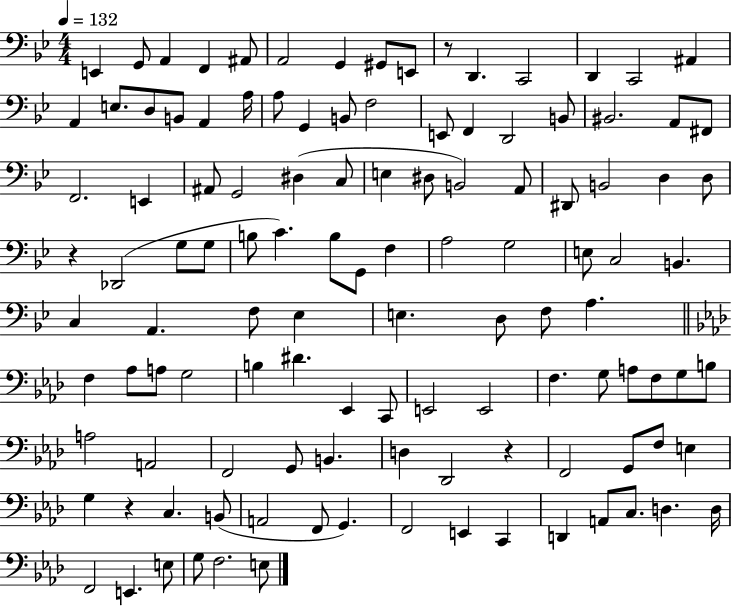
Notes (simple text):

E2/q G2/e A2/q F2/q A#2/e A2/h G2/q G#2/e E2/e R/e D2/q. C2/h D2/q C2/h A#2/q A2/q E3/e. D3/e B2/e A2/q A3/s A3/e G2/q B2/e F3/h E2/e F2/q D2/h B2/e B#2/h. A2/e F#2/e F2/h. E2/q A#2/e G2/h D#3/q C3/e E3/q D#3/e B2/h A2/e D#2/e B2/h D3/q D3/e R/q Db2/h G3/e G3/e B3/e C4/q. B3/e G2/e F3/q A3/h G3/h E3/e C3/h B2/q. C3/q A2/q. F3/e Eb3/q E3/q. D3/e F3/e A3/q. F3/q Ab3/e A3/e G3/h B3/q D#4/q. Eb2/q C2/e E2/h E2/h F3/q. G3/e A3/e F3/e G3/e B3/e A3/h A2/h F2/h G2/e B2/q. D3/q Db2/h R/q F2/h G2/e F3/e E3/q G3/q R/q C3/q. B2/e A2/h F2/e G2/q. F2/h E2/q C2/q D2/q A2/e C3/e. D3/q. D3/s F2/h E2/q. E3/e G3/e F3/h. E3/e